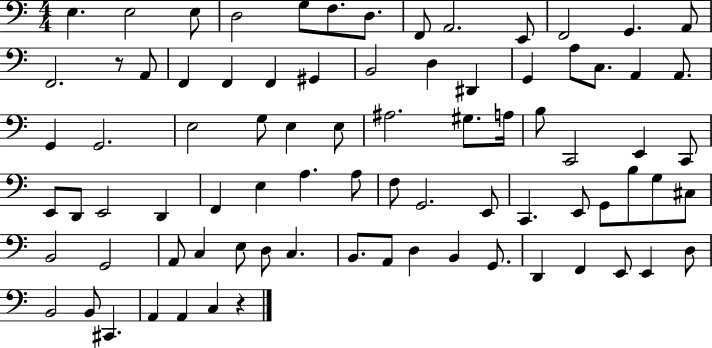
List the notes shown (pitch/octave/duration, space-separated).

E3/q. E3/h E3/e D3/h G3/e F3/e. D3/e. F2/e A2/h. E2/e F2/h G2/q. A2/e F2/h. R/e A2/e F2/q F2/q F2/q G#2/q B2/h D3/q D#2/q G2/q A3/e C3/e. A2/q A2/e. G2/q G2/h. E3/h G3/e E3/q E3/e A#3/h. G#3/e. A3/s B3/e C2/h E2/q C2/e E2/e D2/e E2/h D2/q F2/q E3/q A3/q. A3/e F3/e G2/h. E2/e C2/q. E2/e G2/e B3/e G3/e C#3/e B2/h G2/h A2/e C3/q E3/e D3/e C3/q. B2/e. A2/e D3/q B2/q G2/e. D2/q F2/q E2/e E2/q D3/e B2/h B2/e C#2/q. A2/q A2/q C3/q R/q